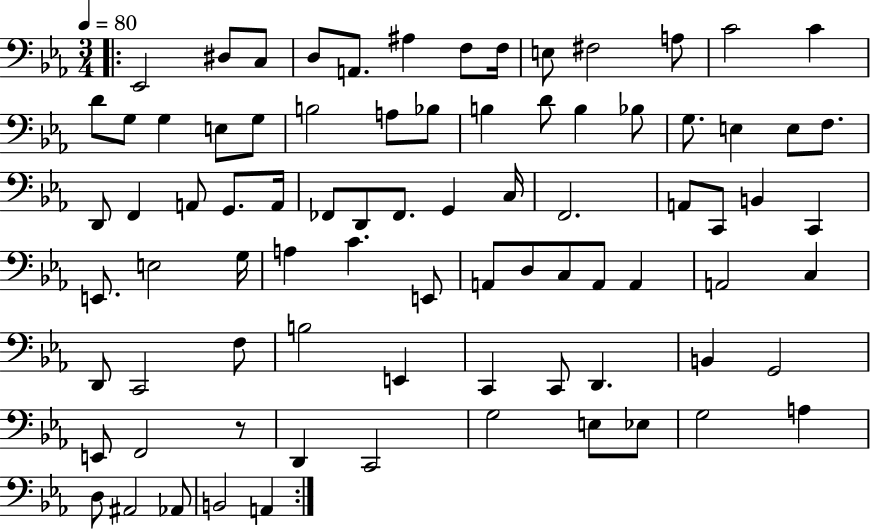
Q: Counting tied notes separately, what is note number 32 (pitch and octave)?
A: A2